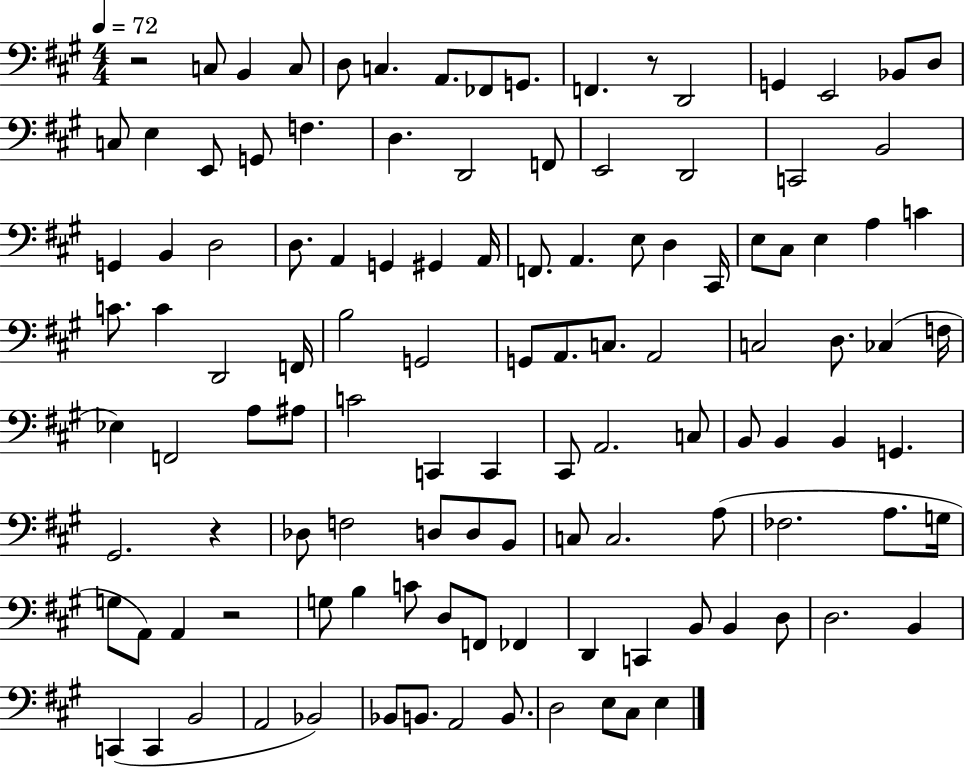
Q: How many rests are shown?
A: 4